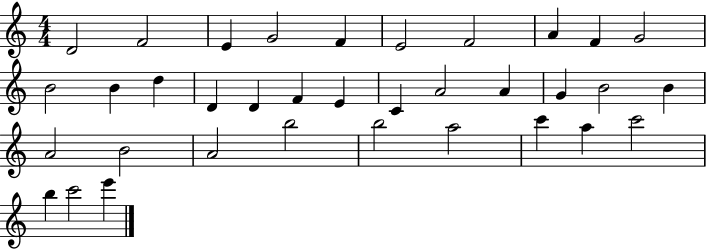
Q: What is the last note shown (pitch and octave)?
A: E6